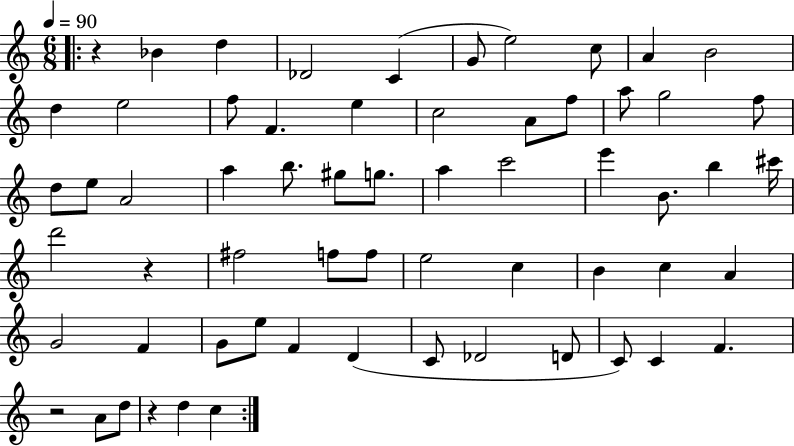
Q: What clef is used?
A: treble